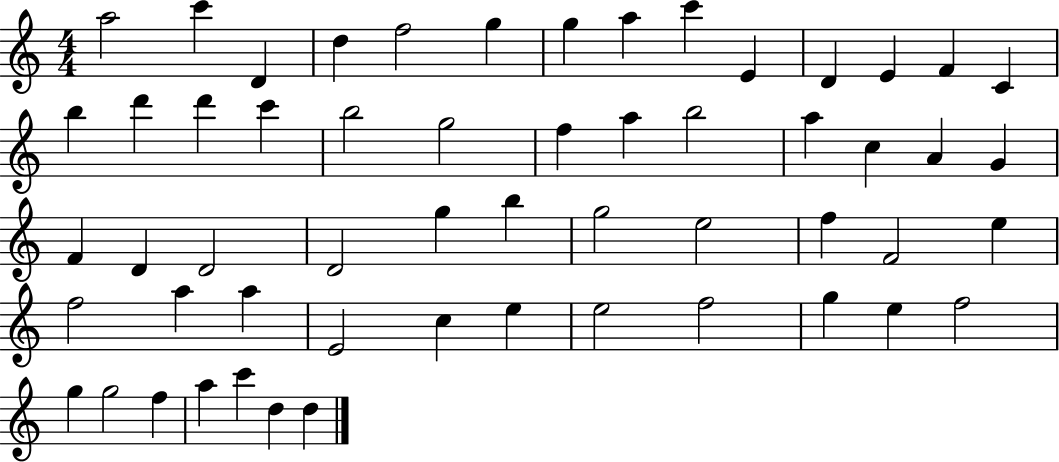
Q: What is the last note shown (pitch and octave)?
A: D5